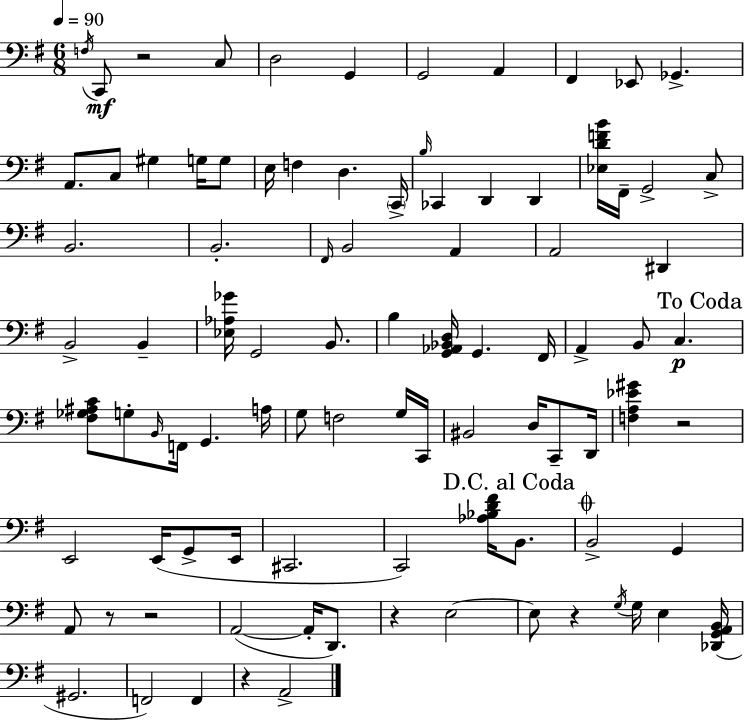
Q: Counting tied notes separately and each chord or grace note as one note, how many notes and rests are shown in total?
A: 92